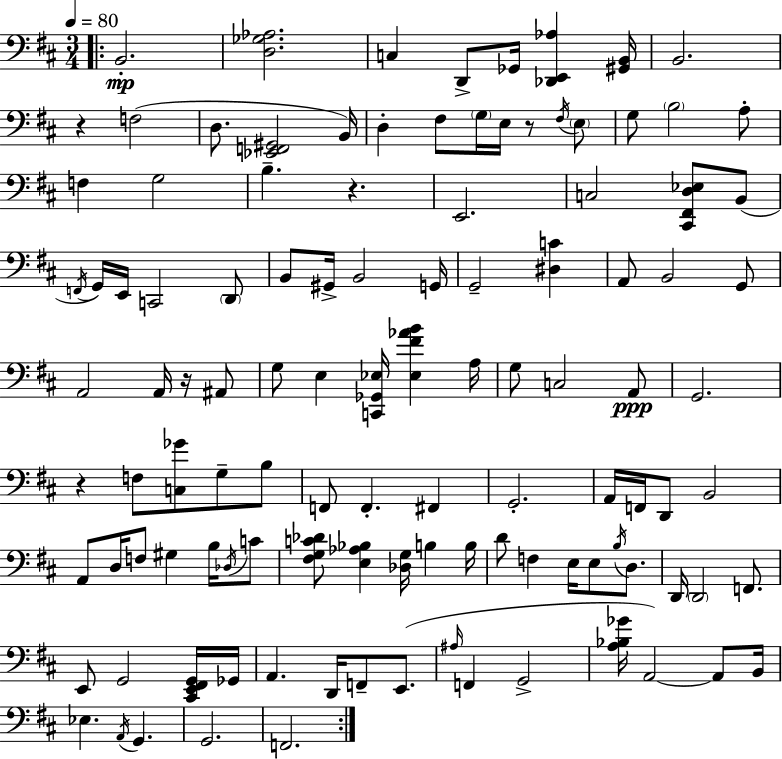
B2/h. [D3,Gb3,Ab3]/h. C3/q D2/e Gb2/s [Db2,E2,Ab3]/q [G#2,B2]/s B2/h. R/q F3/h D3/e. [Eb2,F2,G#2]/h B2/s D3/q F#3/e G3/s E3/s R/e {F#3/s} E3/e G3/e B3/h A3/e F3/q G3/h B3/q. R/q. E2/h. C3/h [C#2,F#2,D3,Eb3]/e B2/e {F2/s} G2/s E2/s C2/h D2/e B2/e G#2/s B2/h G2/s G2/h [D#3,C4]/q A2/e B2/h G2/e A2/h A2/s R/s A#2/e G3/e E3/q [C2,Gb2,Eb3]/s [Eb3,F#4,Ab4,B4]/q A3/s G3/e C3/h A2/e G2/h. R/q F3/e [C3,Gb4]/e G3/e B3/e F2/e F2/q. F#2/q G2/h. A2/s F2/s D2/e B2/h A2/e D3/s F3/e G#3/q B3/s {Db3/s} C4/e [F#3,G3,C4,Db4]/e [E3,Ab3,Bb3]/q [Db3,G3]/s B3/q B3/s D4/e F3/q E3/s E3/e {B3/s} D3/e. D2/s D2/h F2/e. E2/e G2/h [C#2,E2,F#2,G2]/s Gb2/s A2/q. D2/s F2/e E2/e. {A#3/s} F2/q G2/h [A3,Bb3,Gb4]/s A2/h A2/e B2/s Eb3/q. {A2/s} G2/q. G2/h. F2/h.